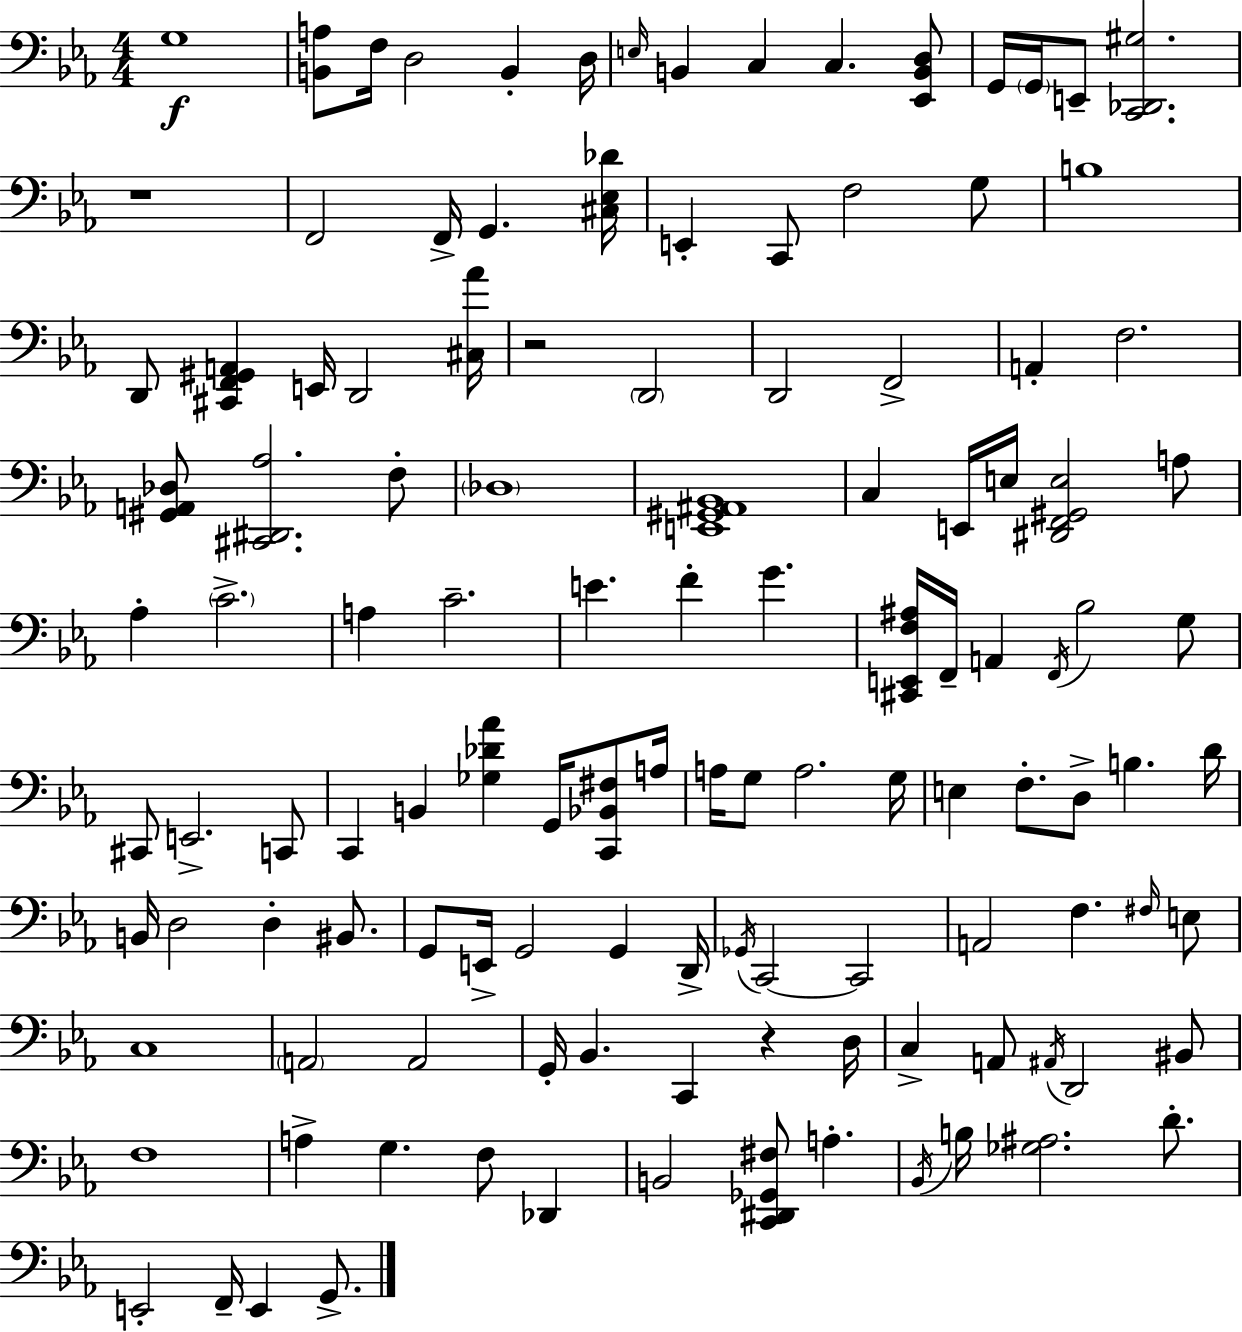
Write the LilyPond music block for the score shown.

{
  \clef bass
  \numericTimeSignature
  \time 4/4
  \key c \minor
  g1\f | <b, a>8 f16 d2 b,4-. d16 | \grace { e16 } b,4 c4 c4. <ees, b, d>8 | g,16 \parenthesize g,16 e,8-- <c, des, gis>2. | \break r1 | f,2 f,16-> g,4. <cis ees des'>16 | e,4-. c,8 f2 g8 | b1 | \break d,8 <cis, f, gis, a,>4 e,16 d,2 <cis aes'>16 | r2 \parenthesize d,2 | d,2 f,2-> | a,4-. f2. | \break <gis, a, des>8 <cis, dis, aes>2. f8-. | \parenthesize des1 | <e, gis, ais, bes,>1 | c4 e,16 e16 <dis, f, gis, e>2 a8 | \break aes4-. \parenthesize c'2.-> | a4 c'2.-- | e'4. f'4-. g'4. | <cis, e, f ais>16 f,16-- a,4 \acciaccatura { f,16 } bes2 g8 | \break cis,8 e,2.-> c,8 | c,4 b,4 <ges des' aes'>4 g,16 <c, bes, fis>8 a16 | a16 g8 a2. g16 | e4 f8.-. d8-> b4. d'16 | \break b,16 d2 d4-. bis,8. | g,8 e,16-> g,2 g,4 d,16-> | \acciaccatura { ges,16 } c,2~ c,2 | a,2 f4. \grace { fis16 } e8 | \break c1 | \parenthesize a,2 a,2 | g,16-. bes,4. c,4 r4 d16 | c4-> a,8 \acciaccatura { ais,16 } d,2 bis,8 | \break f1 | a4-> g4. f8 des,4 | b,2 <c, dis, ges, fis>8 a4.-. | \acciaccatura { bes,16 } b16 <ges ais>2. d'8.-. | \break e,2-. f,16-- e,4 g,8.-> | \bar "|."
}